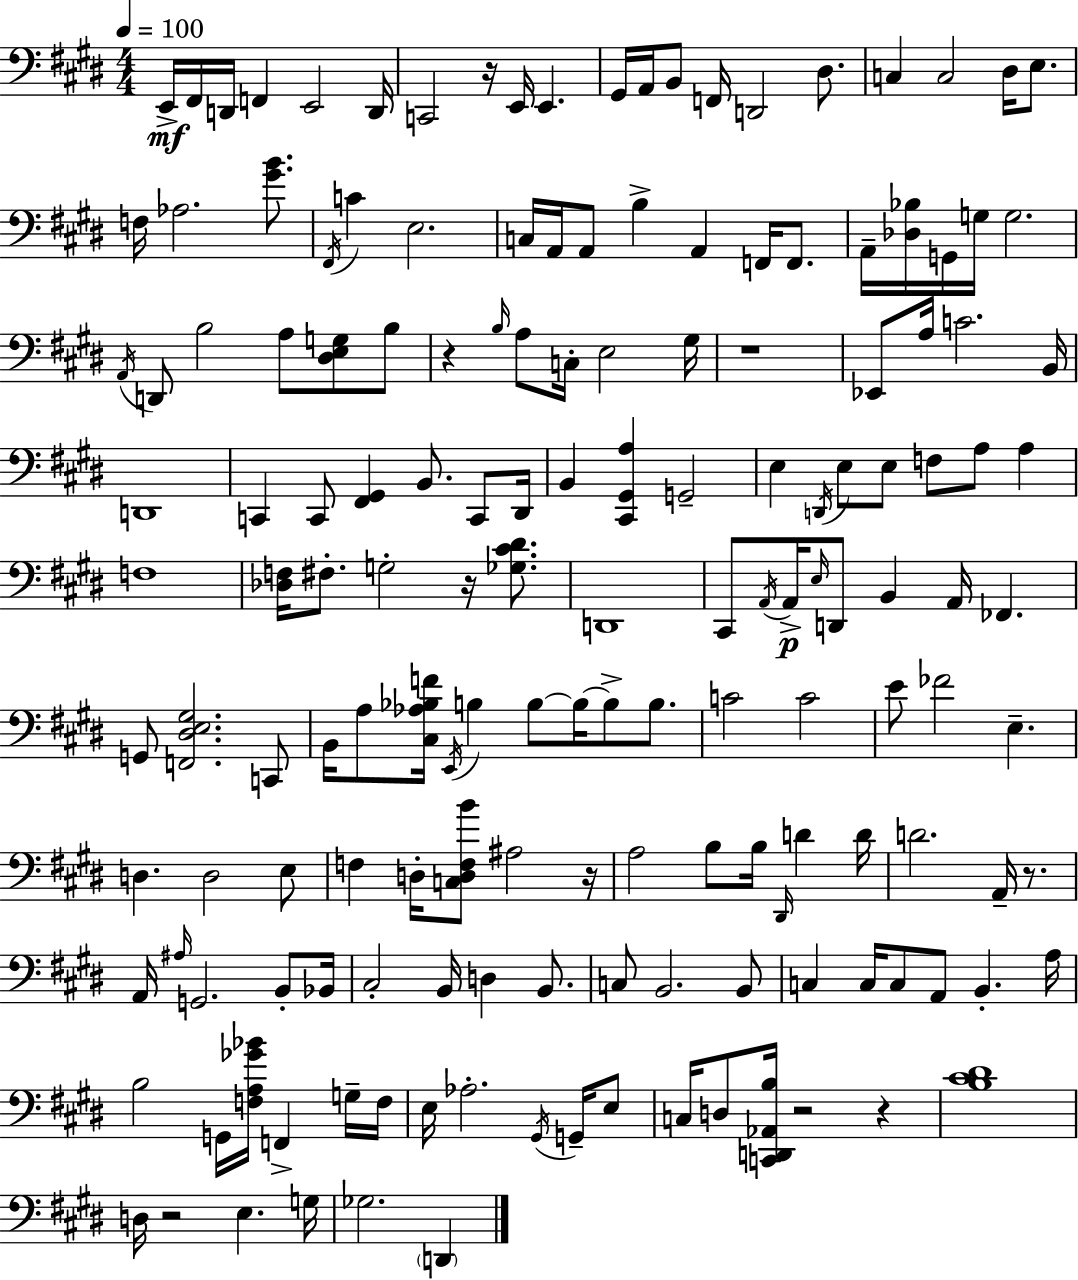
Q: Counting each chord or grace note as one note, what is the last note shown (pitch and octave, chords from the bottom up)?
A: D2